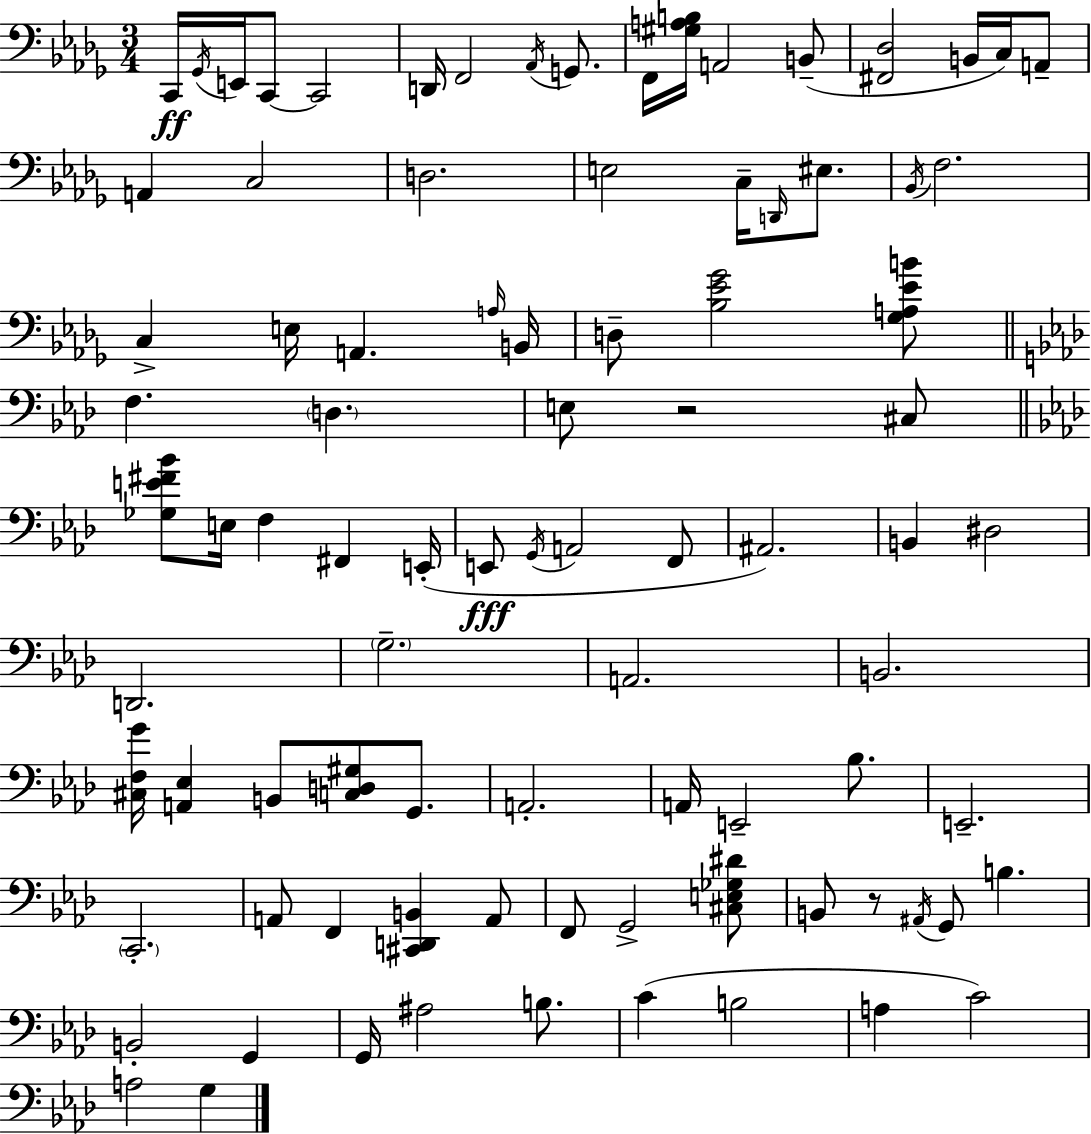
X:1
T:
M:3/4
L:1/8
K:Bbm clef=bass
!ff!C,,/2 {/G,,/2} =E,,/2 C,,- C,,4 | =D,,/2 F,,4 {/A,,/2} =G,,3/2 | F,,/2 [^G,=A,=B,]/2 =A,,4 (!tenuto!=B,, | [^F,,D,]4 =B,,/2 C,/2) !tenuto!=A,, |
=A,,2 C,4 | =D,6 | =E,4 !tenuto!C,/2 {=D,,/2} ^E,3/2 | {/B,,/2} F,6 |
!accent!C,2 =E,/2 =A,,3 {=A,/2} =B,,/2 | !tenuto!=D, [B,EG]4 [G,=A,E=B] ||
K:Ab clef=bass
F,3 =D,3 | =E, z4 ^C, ||
K:Fm clef=bass
[_G,=E^FB] =E,/2 =F,2 ^F,,2 (.=E,,/2 | !fff!=E,, {/G,,/2} =A,,4 F,, | ^A,,6) | =B,,2 ^D,4 |
=D,,6 | !tenuto!G,6 | =A,,6 | =B,,6 |
[^C,F,G]/2 [=A,,E,]2 =B,, [=C,=D,^G,] =G,,3/2 | .=A,,6 | =A,,/2 !tenuto!=E,,4 B,3/2 | !tenuto!=E,,6 |
.C,,6 | =A,, F,,2 [^C,,=D,,=B,,]2 =A,, | F,, !accent!G,,4 [^C,=E,_G,^D] | =B,, z {/^A,,/2} G,, =B,3 |
.=B,,4 G,,2 | G,,/2 ^A,4 =B,3/2 | (C2 =B,4 | =A,2 C4) |
=A,4 G,2 |]